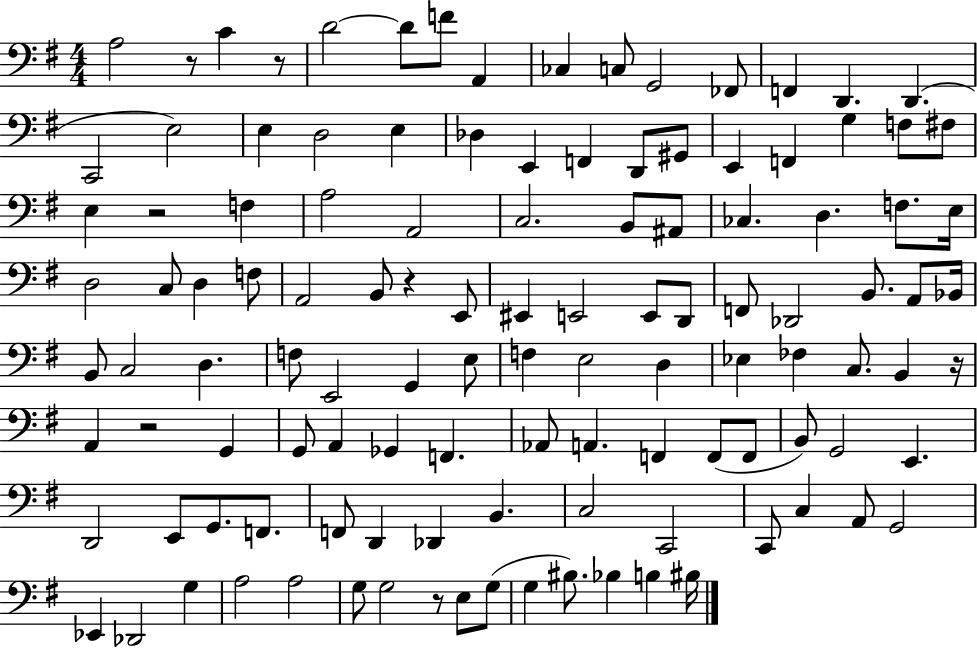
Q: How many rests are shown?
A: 7